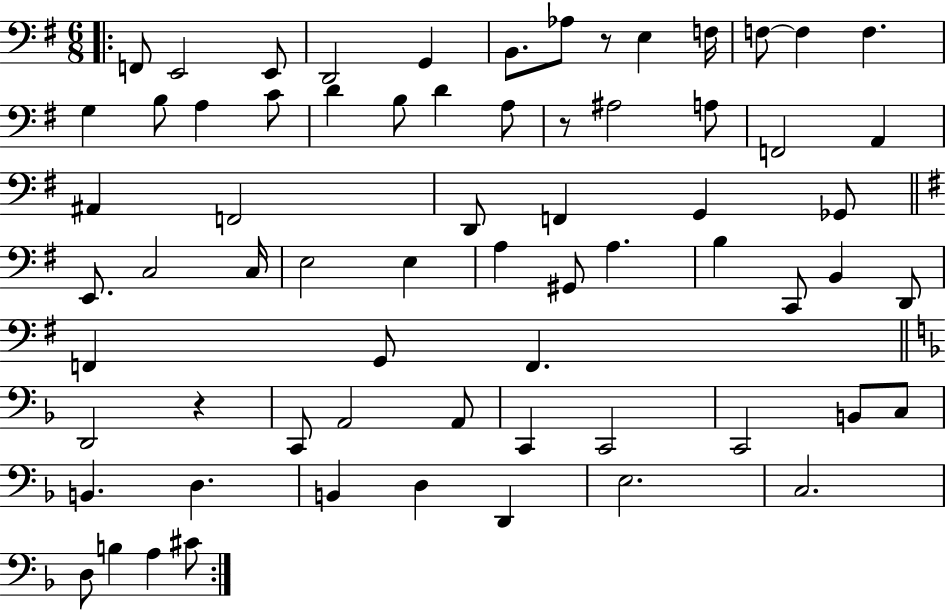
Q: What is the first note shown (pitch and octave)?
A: F2